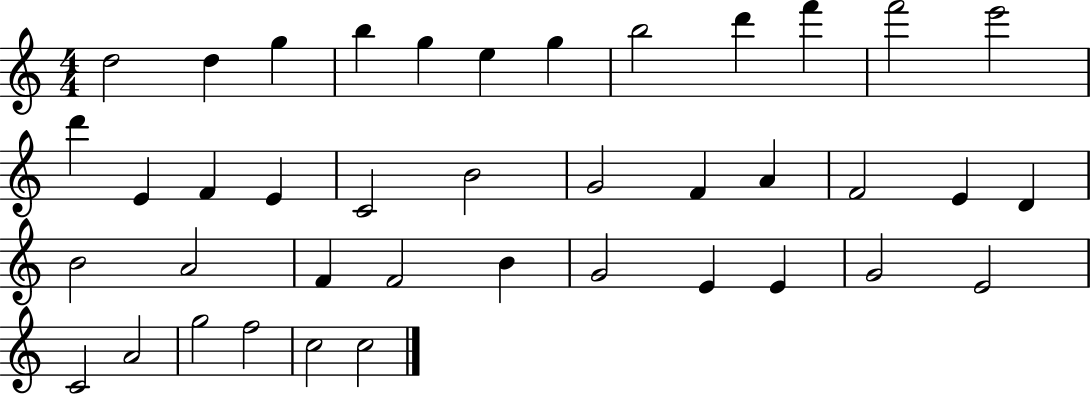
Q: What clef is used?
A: treble